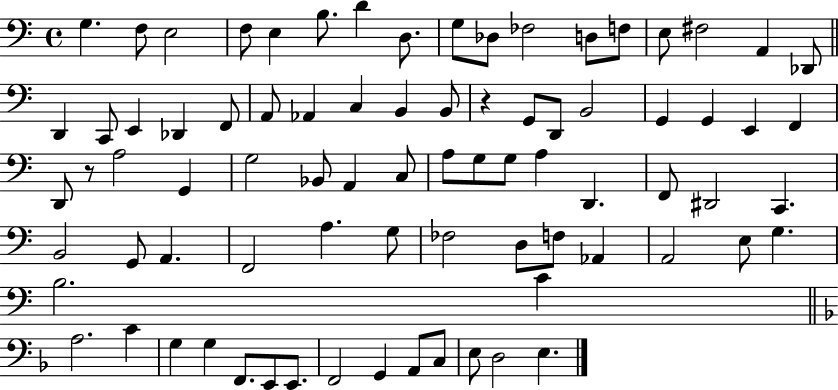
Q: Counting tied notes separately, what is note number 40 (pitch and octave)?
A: A2